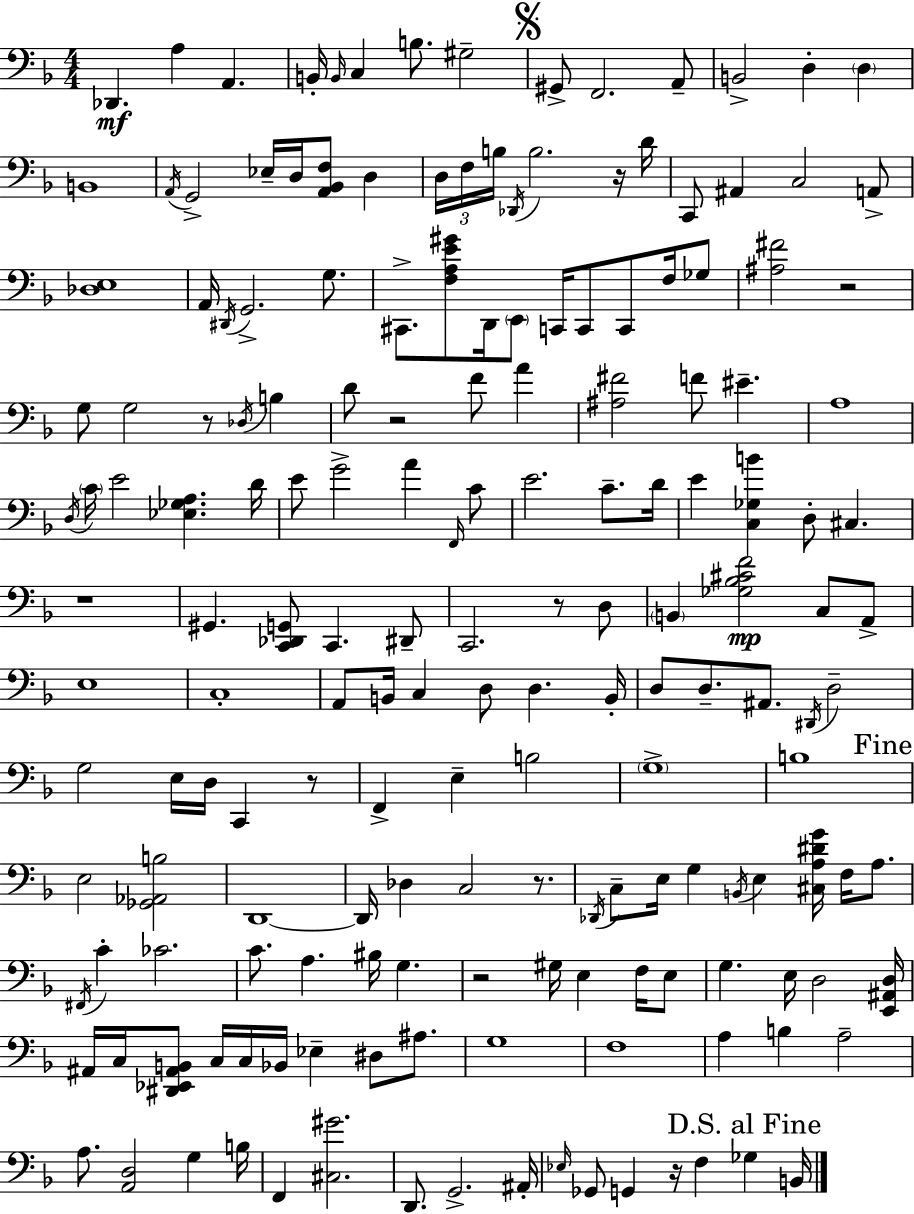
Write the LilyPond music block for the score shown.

{
  \clef bass
  \numericTimeSignature
  \time 4/4
  \key d \minor
  des,4.\mf a4 a,4. | b,16-. \grace { b,16 } c4 b8. gis2-- | \mark \markup { \musicglyph "scripts.segno" } gis,8-> f,2. a,8-- | b,2-> d4-. \parenthesize d4 | \break b,1 | \acciaccatura { a,16 } g,2-> ees16-- d16 <a, bes, f>8 d4 | \tuplet 3/2 { d16 f16 b16 } \acciaccatura { des,16 } b2. r16 d'16 | c,8 ais,4 c2 a,8-> | \break <des e>1 | a,16 \acciaccatura { dis,16 } g,2.-> g8. | cis,8.-> <f a e' gis'>8 d,16 \parenthesize e,8 c,16 c,8 c,8 f16 ges8 | <ais fis'>2 r2 | \break g8 g2 r8 \acciaccatura { des16 } b4 | d'8 r2 f'8 a'4 | <ais fis'>2 f'8 eis'4.-- | a1 | \break \acciaccatura { d16 } \parenthesize c'16 e'2 <ees ges a>4. d'16 | e'8 g'2-> a'4 \grace { f,16 } c'8 | e'2. c'8.-- d'16 | e'4 <c ges b'>4 d8-. cis4. | \break r1 | gis,4. <c, des, g,>8 c,4. dis,8-- | c,2. r8 d8 | \parenthesize b,4 <ges bes cis' f'>2\mp c8 a,8-> | \break e1 | c1-. | a,8 b,16 c4 d8 d4. b,16-. | d8 d8.-- ais,8. \acciaccatura { dis,16 } d2-- | \break g2 e16 d16 c,4 r8 | f,4-> e4-- b2 | \parenthesize g1-> | b1 | \break \once \override Score.RehearsalMark.break-visibility = #begin-of-line-invisible \once \override Score.RehearsalMark.self-alignment-X = #RIGHT \mark "Fine" e2 <ges, aes, b>2 | d,1~ | d,16 des4 c2 r8. | \acciaccatura { des,16 } c8-- e16 g4 \acciaccatura { b,16 } e4 <cis a dis' g'>16 f16 a8. | \break \acciaccatura { fis,16 } c'4-. ces'2. | c'8. a4. bis16 g4. | r2 gis16 e4 f16 e8 | g4. e16 d2 <e, ais, d>16 | \break ais,16 c16 <dis, ees, ais, b,>8 c16 c16 bes,16 ees4-- dis8 ais8. | g1 | f1 | a4 b4 a2-- | \break a8. <a, d>2 g4 b16 | f,4 <cis gis'>2. | d,8. g,2.-> ais,16-. | \grace { ees16 } ges,8 g,4 r16 f4 ges4 b,16 | \break \once \override Score.RehearsalMark.break-visibility = #begin-of-line-invisible \once \override Score.RehearsalMark.self-alignment-X = #RIGHT \mark "D.S. al Fine" \bar "|."
}